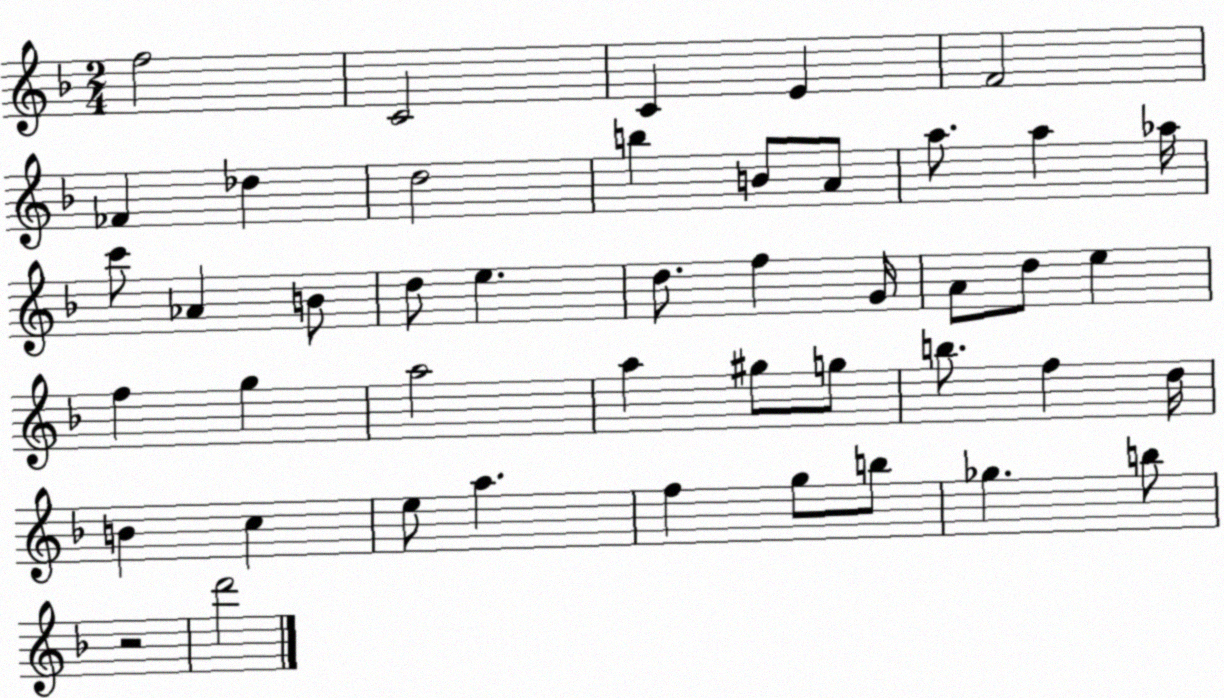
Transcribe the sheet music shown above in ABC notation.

X:1
T:
M:2/4
L:1/8
K:F
f4 | C4 | C2 E2 | F4 |
_F2 _d2 | d4 | =b2 =B A | a3/2 a2 _a/2 |
c' _A2 =B | d e3 | d3/2 f2 G/2 | A d e2 |
f2 g2 | a4 | a2 ^g =g | =b3/2 f2 d/2 |
=B2 c2 | e a3 | f2 g =b | _g3 =b |
z4 | d'4 |]